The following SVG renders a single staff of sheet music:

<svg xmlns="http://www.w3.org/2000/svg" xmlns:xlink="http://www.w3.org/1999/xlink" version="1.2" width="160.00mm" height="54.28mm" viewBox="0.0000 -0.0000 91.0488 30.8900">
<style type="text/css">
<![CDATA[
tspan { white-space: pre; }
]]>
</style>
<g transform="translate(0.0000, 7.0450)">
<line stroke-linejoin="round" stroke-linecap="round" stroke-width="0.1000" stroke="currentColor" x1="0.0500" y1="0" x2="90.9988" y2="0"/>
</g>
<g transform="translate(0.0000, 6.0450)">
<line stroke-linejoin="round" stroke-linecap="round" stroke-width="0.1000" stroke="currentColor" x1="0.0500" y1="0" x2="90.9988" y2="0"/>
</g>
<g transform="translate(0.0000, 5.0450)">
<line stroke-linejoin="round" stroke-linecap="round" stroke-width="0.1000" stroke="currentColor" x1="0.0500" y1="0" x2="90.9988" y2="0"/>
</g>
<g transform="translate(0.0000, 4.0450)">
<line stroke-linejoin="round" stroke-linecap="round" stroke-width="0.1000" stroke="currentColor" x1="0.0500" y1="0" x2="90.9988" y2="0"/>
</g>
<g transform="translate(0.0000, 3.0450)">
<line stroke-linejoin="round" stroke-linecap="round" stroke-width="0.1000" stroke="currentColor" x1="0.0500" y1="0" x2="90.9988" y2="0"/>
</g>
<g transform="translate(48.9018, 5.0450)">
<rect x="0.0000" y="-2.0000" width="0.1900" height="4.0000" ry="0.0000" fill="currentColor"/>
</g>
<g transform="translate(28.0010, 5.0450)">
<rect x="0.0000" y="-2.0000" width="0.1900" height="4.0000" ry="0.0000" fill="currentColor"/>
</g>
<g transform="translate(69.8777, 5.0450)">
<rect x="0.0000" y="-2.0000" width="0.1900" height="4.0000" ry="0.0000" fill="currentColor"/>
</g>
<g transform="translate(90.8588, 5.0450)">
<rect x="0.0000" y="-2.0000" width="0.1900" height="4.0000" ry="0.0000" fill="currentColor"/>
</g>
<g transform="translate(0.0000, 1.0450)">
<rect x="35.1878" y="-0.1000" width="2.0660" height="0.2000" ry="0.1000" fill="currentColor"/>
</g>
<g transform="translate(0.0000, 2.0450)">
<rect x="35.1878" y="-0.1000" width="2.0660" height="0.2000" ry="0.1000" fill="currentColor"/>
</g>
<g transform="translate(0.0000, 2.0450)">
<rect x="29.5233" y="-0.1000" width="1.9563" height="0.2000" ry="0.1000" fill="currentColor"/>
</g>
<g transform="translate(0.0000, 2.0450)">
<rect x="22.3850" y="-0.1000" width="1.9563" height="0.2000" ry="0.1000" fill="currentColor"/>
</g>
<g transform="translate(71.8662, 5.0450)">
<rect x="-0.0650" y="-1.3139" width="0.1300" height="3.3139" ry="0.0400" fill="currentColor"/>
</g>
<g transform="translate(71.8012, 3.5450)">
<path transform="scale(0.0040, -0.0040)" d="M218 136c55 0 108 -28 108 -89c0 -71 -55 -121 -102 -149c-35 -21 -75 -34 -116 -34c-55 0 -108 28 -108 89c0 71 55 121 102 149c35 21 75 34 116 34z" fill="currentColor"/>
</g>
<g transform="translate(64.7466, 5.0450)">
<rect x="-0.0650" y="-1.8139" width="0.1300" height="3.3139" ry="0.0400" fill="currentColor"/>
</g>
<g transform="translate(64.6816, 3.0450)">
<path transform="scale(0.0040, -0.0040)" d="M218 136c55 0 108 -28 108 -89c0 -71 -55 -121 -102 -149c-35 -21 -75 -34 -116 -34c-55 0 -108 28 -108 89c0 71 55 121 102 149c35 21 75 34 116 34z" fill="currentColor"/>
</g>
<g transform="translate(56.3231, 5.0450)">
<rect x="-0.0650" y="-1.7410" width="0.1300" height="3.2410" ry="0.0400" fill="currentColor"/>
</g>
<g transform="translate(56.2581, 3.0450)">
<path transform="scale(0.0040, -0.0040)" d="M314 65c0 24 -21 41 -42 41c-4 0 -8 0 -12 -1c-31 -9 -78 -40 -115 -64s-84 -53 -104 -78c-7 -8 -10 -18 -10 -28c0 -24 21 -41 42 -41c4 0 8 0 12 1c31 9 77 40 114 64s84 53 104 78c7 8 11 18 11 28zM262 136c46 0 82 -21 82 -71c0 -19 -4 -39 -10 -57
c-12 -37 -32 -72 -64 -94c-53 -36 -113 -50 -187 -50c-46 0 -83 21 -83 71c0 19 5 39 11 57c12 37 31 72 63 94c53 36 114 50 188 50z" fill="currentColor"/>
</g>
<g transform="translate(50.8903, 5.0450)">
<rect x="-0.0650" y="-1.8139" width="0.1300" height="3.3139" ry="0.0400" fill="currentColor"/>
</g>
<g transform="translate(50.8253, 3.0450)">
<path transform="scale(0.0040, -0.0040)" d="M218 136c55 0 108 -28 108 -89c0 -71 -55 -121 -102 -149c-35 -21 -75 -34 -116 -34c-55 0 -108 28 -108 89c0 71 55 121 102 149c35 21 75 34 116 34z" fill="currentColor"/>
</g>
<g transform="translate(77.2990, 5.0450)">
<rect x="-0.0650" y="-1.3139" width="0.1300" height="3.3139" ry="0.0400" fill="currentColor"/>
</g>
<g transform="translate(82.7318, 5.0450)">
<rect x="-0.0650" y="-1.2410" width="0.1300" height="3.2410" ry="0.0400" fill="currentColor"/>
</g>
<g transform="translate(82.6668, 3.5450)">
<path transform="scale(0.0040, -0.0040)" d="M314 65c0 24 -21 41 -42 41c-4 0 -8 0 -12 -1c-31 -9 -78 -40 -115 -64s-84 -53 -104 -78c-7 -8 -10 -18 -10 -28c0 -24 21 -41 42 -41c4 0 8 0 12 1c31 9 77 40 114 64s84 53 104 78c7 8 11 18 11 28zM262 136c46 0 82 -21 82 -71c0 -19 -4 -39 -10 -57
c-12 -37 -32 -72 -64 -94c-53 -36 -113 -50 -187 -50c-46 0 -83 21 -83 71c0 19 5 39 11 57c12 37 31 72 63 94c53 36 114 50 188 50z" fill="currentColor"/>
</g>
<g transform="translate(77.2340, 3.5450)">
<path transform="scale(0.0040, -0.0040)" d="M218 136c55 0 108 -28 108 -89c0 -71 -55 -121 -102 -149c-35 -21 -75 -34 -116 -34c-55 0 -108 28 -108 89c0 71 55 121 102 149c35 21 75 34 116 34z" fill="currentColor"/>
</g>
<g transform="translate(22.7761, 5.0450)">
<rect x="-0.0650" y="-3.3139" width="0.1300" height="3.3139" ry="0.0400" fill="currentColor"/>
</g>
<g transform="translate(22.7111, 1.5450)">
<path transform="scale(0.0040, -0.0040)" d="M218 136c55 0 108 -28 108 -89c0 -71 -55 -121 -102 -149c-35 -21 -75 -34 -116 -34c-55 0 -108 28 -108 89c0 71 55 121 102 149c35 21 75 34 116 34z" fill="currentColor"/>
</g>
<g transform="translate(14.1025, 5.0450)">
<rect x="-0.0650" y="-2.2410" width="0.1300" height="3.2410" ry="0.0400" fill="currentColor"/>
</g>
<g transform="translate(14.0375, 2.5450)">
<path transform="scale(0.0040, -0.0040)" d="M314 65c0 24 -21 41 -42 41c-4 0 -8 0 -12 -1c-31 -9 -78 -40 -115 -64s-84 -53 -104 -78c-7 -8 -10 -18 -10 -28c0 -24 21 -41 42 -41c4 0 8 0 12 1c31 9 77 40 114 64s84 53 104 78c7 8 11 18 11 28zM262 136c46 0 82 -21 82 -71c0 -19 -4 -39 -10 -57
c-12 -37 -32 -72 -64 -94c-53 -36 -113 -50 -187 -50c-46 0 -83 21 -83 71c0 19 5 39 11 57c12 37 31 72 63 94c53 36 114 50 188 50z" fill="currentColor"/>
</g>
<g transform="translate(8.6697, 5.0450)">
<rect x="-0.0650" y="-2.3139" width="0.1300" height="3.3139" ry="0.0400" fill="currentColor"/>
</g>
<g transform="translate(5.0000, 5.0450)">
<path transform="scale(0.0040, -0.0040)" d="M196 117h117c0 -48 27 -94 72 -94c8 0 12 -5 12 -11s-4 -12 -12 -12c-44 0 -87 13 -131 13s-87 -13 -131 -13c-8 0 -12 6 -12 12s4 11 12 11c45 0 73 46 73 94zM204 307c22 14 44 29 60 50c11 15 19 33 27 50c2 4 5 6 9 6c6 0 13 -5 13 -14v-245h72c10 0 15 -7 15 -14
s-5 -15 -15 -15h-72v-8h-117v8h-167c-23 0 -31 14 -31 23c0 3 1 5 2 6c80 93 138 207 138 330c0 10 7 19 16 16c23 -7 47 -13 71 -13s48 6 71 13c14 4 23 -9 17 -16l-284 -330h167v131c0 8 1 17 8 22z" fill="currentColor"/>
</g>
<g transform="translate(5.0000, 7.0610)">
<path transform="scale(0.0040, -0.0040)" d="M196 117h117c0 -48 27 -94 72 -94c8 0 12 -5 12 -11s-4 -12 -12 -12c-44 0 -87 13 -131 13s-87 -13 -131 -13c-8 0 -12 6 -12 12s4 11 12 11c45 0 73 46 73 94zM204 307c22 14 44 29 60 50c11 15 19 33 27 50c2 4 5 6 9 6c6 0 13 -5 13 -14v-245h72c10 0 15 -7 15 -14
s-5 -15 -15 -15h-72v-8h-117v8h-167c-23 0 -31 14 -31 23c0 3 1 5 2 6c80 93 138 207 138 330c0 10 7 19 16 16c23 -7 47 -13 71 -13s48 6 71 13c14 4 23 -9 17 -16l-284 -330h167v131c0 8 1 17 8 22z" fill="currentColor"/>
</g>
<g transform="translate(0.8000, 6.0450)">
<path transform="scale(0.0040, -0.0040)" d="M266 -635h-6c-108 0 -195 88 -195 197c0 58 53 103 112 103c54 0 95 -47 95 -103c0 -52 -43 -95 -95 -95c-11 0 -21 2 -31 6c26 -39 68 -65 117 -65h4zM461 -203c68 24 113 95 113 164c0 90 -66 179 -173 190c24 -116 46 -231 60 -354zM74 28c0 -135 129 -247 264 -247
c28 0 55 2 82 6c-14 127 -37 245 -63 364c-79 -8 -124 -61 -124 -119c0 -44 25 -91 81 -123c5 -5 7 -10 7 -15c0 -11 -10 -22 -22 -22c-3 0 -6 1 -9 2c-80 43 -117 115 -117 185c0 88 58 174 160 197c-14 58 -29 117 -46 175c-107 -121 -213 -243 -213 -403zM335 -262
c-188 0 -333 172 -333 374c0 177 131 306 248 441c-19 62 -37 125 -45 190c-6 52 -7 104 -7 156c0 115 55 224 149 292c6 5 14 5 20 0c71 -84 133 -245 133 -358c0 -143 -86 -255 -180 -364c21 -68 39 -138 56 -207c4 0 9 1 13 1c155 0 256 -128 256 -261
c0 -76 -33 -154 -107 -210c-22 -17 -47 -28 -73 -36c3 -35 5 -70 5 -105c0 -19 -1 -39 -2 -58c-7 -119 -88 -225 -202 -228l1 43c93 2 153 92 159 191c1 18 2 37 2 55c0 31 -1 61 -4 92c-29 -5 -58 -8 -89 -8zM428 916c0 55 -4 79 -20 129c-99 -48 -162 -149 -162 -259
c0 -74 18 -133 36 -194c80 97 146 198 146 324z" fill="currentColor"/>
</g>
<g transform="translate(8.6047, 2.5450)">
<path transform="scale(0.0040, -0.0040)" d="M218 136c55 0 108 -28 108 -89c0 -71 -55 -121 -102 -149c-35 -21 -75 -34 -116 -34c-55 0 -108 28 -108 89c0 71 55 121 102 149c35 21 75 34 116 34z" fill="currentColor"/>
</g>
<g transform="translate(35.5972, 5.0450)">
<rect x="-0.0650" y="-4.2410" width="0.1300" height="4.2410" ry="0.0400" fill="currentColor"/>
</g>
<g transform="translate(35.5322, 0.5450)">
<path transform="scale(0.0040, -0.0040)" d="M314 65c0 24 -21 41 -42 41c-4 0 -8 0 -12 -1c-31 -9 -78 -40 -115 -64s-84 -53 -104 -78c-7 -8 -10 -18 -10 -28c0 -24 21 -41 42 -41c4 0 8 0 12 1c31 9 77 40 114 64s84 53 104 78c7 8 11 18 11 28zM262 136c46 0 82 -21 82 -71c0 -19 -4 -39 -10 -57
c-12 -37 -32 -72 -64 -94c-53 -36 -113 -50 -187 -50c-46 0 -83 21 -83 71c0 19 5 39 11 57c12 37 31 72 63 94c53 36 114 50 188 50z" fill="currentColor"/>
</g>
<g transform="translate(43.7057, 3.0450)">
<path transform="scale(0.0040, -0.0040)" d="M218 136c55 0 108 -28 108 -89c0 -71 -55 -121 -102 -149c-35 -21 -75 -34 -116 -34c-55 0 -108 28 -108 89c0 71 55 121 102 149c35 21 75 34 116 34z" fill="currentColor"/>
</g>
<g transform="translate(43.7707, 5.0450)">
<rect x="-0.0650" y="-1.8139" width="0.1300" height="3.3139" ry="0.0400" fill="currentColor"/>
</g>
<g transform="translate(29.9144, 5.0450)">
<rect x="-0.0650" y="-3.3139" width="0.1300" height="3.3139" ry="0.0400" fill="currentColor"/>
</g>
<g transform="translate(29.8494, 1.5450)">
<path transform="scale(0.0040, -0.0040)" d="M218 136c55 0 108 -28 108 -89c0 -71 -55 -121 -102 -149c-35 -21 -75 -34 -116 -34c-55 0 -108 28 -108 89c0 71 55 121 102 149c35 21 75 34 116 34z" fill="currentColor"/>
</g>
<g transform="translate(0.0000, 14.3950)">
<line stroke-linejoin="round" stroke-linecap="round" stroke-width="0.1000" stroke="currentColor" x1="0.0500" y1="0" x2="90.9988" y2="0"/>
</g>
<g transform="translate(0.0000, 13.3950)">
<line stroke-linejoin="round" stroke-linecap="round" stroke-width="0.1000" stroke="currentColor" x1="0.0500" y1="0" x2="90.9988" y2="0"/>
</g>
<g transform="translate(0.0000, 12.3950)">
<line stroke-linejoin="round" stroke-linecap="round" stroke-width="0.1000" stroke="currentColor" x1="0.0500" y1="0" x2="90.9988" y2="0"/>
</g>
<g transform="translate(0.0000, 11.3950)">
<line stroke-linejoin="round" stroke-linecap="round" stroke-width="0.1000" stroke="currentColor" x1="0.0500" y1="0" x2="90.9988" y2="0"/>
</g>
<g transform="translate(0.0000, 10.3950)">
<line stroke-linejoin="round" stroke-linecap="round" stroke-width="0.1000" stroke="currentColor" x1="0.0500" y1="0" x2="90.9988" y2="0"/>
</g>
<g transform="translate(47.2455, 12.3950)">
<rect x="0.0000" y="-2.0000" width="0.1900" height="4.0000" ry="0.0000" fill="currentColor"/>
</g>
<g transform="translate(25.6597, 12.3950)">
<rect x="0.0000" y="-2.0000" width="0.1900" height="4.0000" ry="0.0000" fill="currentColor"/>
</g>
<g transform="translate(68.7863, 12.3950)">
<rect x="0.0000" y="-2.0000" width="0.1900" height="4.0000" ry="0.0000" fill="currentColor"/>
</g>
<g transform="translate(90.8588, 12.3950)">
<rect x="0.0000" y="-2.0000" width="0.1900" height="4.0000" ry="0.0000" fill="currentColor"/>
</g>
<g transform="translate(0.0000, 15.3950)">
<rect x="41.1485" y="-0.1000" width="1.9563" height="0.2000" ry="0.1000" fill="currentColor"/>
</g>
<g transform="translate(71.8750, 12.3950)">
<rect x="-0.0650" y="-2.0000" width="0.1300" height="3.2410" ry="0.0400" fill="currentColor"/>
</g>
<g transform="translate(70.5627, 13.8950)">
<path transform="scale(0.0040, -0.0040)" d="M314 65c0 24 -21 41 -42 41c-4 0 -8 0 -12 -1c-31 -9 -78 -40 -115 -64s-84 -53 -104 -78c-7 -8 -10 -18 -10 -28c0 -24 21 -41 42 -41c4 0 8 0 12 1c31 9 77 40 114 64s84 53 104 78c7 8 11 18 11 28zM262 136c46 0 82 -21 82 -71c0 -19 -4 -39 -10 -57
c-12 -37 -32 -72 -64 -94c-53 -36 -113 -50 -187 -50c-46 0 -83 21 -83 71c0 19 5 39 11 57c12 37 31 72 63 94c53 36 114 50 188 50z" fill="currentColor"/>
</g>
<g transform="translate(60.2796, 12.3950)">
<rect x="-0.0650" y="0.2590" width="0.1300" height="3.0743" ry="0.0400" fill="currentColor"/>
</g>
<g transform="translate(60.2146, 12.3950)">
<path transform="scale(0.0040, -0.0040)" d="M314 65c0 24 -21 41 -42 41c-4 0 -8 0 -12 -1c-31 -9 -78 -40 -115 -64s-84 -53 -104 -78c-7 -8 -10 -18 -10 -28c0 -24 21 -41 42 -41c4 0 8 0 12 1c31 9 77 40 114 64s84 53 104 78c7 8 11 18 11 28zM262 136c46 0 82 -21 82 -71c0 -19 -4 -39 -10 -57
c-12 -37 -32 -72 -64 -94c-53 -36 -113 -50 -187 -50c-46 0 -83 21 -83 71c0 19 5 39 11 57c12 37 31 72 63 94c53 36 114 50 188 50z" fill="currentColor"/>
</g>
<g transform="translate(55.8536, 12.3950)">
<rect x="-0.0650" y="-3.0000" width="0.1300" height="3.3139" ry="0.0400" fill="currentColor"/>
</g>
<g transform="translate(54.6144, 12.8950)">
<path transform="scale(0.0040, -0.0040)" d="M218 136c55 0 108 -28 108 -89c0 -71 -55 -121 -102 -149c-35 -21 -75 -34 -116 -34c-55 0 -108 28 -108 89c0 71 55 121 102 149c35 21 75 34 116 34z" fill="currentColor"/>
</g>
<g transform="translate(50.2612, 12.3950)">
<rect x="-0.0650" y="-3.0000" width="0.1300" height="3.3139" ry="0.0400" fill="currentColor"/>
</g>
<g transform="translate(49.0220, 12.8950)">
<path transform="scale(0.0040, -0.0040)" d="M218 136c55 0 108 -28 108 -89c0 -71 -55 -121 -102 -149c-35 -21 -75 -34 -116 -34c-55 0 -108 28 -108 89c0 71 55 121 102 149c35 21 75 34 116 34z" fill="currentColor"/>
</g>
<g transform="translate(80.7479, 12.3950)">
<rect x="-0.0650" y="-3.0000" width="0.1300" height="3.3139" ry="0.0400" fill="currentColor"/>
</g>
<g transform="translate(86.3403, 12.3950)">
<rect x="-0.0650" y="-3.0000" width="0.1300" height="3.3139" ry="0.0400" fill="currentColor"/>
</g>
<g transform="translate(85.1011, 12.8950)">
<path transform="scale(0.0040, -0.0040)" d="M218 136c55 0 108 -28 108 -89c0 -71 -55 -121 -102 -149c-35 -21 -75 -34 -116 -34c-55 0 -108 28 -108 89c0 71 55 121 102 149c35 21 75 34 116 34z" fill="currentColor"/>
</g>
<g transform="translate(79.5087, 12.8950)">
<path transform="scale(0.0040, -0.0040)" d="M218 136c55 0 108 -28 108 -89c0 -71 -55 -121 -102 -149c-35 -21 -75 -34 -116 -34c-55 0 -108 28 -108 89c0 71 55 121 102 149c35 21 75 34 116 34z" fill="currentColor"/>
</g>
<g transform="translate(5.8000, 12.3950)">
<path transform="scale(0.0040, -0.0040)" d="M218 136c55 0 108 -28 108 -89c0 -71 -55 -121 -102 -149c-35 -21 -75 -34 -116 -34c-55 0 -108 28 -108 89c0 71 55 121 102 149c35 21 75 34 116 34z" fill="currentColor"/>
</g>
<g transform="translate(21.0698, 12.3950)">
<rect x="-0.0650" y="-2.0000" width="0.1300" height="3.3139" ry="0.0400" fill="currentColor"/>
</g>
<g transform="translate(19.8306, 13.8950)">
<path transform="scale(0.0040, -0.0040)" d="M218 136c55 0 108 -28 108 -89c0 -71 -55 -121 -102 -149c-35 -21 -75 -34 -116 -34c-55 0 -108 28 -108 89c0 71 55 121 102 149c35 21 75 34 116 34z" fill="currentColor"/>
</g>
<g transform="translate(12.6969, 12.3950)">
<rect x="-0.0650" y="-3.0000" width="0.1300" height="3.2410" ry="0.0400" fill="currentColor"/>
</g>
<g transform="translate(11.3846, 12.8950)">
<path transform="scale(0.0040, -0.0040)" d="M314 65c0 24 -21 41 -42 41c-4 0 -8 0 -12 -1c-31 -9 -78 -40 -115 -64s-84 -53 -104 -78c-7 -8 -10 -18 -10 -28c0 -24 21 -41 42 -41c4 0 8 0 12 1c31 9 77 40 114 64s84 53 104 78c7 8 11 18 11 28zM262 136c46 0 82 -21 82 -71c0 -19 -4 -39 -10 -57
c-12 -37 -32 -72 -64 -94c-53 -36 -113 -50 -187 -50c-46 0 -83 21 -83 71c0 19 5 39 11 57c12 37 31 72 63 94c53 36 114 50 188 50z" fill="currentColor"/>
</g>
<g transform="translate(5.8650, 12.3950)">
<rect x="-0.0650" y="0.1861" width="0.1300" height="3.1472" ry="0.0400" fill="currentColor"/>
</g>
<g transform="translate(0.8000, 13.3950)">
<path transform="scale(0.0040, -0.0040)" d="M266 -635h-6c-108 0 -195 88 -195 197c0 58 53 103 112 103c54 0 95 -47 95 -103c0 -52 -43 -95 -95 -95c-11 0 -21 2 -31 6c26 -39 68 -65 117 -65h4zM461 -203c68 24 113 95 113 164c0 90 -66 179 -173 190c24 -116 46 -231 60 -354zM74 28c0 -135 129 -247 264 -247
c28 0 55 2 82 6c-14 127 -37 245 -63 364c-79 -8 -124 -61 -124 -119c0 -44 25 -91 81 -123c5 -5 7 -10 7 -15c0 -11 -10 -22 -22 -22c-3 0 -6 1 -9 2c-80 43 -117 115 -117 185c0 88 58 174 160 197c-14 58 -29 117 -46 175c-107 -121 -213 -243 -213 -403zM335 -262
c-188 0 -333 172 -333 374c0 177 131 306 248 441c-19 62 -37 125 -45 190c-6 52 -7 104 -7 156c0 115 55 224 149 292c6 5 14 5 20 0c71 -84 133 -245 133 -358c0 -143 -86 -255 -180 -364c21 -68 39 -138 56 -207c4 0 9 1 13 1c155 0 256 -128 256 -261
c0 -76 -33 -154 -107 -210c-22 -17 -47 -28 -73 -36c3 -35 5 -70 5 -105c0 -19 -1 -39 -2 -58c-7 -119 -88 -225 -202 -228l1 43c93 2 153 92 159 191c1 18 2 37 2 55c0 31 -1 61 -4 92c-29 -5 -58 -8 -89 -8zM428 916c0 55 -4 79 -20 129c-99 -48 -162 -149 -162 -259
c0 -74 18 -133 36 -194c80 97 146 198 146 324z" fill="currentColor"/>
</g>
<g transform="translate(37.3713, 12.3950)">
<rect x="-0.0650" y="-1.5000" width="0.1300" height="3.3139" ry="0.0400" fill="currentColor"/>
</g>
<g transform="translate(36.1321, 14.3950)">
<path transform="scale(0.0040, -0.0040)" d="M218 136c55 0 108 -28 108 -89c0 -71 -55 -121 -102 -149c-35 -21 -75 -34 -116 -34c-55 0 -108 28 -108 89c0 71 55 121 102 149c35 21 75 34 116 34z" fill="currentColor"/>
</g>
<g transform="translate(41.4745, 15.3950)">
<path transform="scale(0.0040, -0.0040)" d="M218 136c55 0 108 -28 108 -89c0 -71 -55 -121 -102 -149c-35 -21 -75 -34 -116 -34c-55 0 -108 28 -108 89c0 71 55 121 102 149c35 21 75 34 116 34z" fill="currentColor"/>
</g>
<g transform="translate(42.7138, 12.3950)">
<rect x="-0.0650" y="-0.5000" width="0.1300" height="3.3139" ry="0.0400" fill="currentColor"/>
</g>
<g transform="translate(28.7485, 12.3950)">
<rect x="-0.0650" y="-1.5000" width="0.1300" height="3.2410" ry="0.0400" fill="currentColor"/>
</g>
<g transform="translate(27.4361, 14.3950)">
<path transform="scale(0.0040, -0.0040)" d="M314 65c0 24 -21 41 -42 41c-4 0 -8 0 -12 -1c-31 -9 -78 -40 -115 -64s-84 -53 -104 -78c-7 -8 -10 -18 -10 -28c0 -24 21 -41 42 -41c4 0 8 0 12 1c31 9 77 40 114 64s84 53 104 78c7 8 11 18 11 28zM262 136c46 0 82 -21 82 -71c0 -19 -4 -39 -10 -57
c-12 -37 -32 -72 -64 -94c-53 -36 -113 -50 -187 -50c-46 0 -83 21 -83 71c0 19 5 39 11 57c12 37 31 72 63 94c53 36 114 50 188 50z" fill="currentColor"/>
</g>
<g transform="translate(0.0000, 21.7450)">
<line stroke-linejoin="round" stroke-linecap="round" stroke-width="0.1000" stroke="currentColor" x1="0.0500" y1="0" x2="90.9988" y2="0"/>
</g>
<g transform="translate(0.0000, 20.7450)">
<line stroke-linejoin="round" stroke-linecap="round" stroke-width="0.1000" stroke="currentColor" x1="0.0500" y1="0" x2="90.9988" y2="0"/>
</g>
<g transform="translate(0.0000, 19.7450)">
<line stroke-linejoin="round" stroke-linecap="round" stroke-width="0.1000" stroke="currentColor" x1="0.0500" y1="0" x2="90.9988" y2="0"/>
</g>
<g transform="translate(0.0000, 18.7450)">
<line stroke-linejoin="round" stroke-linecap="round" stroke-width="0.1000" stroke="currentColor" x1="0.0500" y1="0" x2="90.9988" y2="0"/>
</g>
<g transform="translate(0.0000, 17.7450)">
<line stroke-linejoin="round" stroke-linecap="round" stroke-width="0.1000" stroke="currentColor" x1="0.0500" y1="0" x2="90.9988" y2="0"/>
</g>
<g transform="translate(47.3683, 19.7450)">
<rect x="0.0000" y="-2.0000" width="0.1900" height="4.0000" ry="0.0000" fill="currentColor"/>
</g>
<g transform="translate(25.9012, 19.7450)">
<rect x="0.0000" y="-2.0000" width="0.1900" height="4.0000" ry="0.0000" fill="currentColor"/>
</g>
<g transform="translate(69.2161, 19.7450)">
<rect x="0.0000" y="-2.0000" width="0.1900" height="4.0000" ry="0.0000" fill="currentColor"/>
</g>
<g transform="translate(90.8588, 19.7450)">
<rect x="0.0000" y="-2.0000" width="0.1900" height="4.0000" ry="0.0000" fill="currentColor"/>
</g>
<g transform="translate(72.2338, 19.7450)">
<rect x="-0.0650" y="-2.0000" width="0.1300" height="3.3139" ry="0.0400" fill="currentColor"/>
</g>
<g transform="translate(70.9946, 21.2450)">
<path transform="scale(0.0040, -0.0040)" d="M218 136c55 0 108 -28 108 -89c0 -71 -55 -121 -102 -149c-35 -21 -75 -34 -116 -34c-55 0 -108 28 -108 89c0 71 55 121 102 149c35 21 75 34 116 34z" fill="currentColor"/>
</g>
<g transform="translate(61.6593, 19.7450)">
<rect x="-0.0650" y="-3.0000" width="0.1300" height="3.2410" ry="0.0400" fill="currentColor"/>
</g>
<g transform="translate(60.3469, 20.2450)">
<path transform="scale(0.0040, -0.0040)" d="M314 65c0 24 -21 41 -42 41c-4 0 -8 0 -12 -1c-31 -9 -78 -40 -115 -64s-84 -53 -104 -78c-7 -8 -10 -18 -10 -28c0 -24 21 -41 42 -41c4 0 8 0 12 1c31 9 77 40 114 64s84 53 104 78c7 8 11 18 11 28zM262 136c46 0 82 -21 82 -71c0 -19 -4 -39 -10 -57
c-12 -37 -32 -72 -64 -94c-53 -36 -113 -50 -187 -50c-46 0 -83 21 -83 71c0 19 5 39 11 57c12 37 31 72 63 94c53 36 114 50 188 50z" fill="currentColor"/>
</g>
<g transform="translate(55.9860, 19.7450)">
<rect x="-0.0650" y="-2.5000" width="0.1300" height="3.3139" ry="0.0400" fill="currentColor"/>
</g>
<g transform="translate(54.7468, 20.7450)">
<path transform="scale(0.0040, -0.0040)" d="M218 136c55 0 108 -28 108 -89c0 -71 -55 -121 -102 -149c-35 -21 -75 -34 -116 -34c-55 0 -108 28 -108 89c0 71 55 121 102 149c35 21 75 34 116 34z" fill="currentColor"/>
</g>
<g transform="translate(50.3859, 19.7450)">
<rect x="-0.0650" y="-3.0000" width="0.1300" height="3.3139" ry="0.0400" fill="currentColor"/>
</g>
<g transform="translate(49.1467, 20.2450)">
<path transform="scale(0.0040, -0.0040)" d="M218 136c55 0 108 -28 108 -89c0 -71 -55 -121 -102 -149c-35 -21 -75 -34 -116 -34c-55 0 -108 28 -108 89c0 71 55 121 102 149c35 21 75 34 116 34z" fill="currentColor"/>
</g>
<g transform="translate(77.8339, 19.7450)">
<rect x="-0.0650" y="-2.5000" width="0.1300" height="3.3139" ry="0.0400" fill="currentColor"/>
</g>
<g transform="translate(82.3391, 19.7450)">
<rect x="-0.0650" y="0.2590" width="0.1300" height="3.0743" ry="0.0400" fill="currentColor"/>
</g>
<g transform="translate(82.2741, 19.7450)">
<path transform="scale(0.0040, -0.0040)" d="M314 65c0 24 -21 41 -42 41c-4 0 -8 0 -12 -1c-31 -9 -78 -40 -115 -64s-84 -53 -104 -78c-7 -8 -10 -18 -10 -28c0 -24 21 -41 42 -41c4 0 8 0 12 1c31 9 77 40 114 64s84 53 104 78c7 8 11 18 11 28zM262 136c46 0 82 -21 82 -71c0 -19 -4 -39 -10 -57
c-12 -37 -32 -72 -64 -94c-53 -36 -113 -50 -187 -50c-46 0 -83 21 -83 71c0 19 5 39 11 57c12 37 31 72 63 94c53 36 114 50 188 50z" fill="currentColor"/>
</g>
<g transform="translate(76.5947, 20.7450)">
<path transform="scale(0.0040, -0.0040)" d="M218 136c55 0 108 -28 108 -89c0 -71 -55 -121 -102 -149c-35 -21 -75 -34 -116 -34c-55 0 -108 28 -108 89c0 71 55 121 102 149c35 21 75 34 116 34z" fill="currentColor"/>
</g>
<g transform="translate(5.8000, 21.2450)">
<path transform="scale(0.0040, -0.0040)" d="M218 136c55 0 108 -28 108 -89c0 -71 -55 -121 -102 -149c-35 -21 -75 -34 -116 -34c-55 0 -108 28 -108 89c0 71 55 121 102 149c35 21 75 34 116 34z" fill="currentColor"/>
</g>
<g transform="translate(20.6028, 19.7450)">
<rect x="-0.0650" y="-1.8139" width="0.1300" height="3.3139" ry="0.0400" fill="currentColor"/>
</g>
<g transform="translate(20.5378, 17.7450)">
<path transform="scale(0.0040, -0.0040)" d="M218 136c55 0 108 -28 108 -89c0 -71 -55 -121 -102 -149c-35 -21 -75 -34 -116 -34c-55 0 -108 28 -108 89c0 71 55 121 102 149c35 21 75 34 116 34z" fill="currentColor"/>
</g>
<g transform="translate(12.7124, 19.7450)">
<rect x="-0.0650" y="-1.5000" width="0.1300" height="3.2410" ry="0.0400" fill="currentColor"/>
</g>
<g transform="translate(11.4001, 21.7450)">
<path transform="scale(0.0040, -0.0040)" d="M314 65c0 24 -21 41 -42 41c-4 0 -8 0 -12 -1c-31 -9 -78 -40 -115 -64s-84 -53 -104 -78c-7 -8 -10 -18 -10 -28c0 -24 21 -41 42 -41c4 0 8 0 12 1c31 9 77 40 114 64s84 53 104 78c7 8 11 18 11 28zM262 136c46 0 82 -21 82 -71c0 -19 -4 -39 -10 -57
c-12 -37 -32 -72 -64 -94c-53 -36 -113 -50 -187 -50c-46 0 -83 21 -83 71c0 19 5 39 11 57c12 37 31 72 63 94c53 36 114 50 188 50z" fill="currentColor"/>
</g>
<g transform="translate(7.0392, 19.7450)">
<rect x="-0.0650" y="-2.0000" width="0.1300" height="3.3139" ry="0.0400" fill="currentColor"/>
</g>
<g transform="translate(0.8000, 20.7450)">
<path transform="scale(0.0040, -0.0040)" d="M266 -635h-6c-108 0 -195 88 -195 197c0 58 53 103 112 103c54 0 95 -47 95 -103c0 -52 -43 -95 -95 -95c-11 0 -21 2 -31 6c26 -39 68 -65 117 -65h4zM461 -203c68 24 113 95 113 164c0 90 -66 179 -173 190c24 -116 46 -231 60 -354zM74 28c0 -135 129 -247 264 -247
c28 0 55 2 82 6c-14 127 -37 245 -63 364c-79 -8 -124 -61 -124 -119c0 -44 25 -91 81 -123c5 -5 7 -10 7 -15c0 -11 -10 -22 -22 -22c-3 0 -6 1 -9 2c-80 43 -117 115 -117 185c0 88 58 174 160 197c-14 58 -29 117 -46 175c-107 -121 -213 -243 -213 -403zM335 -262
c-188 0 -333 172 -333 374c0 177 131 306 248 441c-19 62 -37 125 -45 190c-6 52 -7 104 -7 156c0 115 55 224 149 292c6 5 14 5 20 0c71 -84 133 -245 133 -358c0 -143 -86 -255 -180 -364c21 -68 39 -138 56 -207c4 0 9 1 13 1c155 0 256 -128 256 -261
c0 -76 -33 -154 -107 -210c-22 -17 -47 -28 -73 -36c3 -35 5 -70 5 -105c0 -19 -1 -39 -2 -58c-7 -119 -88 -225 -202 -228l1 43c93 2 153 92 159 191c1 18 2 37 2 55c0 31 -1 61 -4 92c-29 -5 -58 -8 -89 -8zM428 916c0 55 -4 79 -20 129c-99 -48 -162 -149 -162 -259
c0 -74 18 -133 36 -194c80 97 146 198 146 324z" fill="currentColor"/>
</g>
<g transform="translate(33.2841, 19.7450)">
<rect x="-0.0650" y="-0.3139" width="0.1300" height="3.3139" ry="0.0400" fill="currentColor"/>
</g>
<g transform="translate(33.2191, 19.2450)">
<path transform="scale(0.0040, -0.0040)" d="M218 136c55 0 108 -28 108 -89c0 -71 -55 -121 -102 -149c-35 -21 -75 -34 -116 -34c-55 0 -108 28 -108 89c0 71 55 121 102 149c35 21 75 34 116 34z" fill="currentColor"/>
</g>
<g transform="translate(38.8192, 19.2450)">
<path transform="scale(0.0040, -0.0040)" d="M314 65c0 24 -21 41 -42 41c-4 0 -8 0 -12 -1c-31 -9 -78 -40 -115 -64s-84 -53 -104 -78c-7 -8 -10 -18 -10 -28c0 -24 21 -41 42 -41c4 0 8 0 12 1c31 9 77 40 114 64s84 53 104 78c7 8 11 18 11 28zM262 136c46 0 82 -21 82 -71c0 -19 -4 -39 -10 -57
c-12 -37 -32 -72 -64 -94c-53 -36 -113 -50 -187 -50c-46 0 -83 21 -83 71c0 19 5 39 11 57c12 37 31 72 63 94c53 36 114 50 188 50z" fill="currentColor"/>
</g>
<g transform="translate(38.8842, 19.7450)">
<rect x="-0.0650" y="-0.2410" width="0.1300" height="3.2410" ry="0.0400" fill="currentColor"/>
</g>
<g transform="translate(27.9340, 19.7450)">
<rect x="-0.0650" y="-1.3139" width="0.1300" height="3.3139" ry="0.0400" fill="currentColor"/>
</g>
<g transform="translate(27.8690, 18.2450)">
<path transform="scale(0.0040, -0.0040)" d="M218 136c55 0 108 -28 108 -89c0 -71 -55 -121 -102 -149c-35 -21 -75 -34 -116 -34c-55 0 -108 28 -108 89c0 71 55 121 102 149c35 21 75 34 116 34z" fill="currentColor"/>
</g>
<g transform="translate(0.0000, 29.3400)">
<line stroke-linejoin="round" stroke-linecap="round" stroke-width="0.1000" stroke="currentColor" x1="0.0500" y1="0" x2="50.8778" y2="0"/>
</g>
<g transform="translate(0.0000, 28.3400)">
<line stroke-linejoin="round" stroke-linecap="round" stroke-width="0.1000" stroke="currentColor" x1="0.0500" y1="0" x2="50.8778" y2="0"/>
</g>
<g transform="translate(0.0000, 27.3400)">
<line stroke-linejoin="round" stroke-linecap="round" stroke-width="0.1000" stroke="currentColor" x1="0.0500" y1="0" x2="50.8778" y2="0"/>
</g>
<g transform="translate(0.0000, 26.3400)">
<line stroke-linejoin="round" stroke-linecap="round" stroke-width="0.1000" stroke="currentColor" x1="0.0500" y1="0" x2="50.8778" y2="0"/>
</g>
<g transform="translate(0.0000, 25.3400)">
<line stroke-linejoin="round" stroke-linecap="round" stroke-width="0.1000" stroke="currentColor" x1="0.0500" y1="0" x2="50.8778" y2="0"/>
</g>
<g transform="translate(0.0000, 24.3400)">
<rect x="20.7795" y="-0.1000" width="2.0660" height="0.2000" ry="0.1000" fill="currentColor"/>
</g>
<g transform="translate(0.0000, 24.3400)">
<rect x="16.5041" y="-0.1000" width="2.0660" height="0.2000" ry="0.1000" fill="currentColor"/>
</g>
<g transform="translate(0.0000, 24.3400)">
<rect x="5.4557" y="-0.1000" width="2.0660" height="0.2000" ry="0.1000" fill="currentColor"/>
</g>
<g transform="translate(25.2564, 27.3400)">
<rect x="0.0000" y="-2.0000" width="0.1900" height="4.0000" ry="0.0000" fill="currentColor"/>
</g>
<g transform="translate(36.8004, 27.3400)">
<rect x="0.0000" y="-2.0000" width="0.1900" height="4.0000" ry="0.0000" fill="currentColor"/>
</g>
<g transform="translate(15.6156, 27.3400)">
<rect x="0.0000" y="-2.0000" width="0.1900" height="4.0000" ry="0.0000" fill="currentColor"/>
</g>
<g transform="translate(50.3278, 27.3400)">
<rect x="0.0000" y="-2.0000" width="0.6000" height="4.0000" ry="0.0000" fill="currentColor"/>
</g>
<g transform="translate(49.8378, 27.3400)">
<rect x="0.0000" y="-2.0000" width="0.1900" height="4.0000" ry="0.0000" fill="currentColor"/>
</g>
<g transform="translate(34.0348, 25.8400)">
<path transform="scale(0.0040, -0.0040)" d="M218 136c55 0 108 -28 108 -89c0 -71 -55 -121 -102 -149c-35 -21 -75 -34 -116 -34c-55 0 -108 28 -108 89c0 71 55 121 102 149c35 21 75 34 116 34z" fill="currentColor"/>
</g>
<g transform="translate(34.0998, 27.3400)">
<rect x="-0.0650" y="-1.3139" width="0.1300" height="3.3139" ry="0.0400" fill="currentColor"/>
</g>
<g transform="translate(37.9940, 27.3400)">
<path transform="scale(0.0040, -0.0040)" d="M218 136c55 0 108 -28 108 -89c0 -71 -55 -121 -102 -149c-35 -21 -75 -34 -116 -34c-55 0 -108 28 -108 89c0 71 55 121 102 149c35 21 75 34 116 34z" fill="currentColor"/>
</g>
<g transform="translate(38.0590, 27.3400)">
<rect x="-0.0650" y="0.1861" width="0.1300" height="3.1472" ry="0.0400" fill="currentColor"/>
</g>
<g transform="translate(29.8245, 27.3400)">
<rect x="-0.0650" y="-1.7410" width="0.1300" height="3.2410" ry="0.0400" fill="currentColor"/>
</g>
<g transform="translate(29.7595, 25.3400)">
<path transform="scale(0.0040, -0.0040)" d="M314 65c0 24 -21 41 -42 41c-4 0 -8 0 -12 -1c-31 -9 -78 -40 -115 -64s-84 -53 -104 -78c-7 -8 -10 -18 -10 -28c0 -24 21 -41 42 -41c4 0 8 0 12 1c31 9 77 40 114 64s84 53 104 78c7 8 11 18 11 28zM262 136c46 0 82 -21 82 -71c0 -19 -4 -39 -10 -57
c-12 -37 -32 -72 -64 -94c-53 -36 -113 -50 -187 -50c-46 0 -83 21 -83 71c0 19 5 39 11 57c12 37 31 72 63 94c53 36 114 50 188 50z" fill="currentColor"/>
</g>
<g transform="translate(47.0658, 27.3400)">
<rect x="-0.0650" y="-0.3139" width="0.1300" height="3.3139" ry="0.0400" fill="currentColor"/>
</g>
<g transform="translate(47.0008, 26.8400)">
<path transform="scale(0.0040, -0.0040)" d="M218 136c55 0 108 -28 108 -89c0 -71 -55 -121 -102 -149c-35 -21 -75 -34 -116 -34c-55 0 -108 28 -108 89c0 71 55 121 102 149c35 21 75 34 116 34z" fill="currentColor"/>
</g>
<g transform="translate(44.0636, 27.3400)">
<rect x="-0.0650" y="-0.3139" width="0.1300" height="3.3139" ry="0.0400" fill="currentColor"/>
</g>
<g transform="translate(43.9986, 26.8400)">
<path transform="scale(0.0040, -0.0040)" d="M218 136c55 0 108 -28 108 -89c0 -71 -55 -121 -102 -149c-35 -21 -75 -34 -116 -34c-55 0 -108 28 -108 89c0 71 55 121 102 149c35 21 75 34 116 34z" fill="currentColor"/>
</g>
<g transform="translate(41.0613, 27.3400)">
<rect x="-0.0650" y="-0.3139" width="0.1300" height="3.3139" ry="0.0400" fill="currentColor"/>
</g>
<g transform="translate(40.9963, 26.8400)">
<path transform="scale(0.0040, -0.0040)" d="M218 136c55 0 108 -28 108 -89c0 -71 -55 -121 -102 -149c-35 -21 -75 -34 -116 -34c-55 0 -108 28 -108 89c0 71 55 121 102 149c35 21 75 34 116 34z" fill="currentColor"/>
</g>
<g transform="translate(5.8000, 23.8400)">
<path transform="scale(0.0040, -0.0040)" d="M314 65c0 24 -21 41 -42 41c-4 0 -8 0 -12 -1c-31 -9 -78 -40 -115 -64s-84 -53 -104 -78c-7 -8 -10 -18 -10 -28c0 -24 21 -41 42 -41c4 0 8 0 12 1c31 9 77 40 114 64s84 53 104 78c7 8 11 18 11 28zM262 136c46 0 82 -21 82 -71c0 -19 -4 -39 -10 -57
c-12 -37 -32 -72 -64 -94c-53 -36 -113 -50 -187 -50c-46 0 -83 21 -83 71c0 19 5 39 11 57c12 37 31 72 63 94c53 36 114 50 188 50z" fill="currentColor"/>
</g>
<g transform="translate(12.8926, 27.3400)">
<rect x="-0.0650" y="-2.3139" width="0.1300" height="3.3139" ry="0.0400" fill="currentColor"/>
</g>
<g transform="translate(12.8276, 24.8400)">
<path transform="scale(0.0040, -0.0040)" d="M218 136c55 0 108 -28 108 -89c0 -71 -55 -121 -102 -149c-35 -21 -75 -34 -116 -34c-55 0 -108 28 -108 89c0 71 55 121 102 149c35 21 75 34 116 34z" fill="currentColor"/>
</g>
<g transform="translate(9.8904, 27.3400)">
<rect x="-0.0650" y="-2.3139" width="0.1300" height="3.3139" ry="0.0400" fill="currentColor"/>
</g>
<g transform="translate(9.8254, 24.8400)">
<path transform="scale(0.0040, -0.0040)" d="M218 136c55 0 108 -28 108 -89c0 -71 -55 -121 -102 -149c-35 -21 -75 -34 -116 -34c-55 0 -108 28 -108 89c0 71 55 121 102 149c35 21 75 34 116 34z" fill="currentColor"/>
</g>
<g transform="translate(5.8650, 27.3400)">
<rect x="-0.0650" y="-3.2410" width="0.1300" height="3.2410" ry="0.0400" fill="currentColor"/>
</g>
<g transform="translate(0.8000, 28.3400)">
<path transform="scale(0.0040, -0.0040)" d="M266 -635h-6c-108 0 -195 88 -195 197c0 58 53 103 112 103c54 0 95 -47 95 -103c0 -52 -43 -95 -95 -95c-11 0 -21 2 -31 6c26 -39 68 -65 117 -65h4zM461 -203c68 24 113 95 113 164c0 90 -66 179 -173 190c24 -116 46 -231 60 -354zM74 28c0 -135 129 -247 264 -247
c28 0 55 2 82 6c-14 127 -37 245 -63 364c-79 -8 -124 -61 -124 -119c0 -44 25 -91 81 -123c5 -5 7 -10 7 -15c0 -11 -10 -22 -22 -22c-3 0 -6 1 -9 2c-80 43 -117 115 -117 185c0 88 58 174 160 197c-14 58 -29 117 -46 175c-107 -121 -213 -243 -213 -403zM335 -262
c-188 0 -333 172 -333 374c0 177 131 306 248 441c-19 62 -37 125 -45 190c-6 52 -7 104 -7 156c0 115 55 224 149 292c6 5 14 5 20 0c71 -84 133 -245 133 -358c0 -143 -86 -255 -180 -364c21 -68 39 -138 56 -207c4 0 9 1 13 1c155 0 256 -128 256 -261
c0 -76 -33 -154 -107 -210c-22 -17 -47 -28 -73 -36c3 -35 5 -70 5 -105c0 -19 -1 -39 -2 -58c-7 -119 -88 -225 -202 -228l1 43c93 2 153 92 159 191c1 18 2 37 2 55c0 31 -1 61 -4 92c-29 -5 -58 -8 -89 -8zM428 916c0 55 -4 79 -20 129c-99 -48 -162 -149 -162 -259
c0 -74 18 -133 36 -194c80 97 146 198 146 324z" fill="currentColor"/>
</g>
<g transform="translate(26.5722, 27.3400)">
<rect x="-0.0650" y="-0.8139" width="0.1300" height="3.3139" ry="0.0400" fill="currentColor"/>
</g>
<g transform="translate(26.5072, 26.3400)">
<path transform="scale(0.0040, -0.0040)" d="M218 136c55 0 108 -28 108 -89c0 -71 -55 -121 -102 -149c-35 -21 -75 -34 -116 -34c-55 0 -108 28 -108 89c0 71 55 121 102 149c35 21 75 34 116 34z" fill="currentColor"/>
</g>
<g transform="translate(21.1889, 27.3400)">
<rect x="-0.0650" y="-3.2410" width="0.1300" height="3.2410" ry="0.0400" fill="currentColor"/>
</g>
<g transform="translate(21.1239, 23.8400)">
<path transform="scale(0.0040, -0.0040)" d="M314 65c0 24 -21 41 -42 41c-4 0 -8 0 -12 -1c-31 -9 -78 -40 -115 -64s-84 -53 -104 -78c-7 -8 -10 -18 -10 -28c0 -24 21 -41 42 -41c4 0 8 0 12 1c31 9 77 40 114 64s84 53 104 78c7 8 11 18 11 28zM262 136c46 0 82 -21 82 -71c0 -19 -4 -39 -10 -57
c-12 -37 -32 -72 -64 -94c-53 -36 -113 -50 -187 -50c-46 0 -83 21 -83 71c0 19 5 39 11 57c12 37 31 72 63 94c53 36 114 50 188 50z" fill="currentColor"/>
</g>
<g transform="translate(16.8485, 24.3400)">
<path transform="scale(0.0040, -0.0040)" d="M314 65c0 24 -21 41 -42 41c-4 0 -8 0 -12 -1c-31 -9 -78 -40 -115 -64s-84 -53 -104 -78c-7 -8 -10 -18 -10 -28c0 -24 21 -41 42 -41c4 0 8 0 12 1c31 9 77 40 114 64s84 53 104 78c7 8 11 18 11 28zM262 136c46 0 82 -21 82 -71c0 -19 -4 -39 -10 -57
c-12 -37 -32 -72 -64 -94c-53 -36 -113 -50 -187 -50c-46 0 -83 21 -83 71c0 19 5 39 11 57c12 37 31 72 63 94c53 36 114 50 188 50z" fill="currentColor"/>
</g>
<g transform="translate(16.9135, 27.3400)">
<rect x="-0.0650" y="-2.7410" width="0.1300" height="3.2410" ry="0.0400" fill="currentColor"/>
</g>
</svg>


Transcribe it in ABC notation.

X:1
T:
M:4/4
L:1/8
K:C
g2 g4 b2 | b2 d'4 f2 | f2 f4 f2 | e2 e2 e4 |
B2 A4 F2 | E4 E2 C2 | A2 A2 B4 | F4 A2 A2 |
F2 E4 f2 | e2 c2 c4 | A2 G2 A4 | F2 G2 B4 |
b4 g2 g2 | a4 b4 | d2 f4 e2 | B2 c2 c2 c2 |]